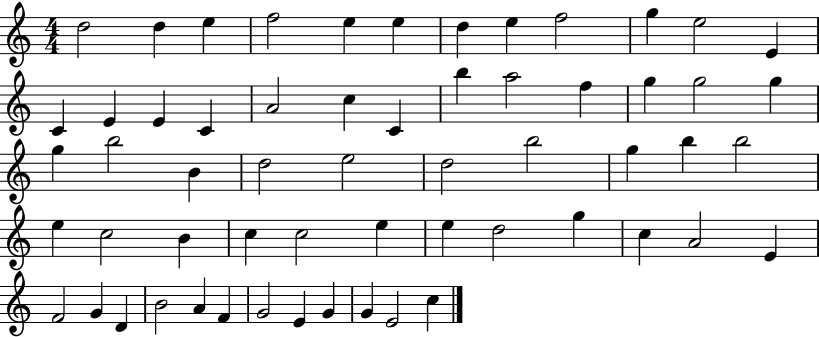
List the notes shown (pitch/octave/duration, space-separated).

D5/h D5/q E5/q F5/h E5/q E5/q D5/q E5/q F5/h G5/q E5/h E4/q C4/q E4/q E4/q C4/q A4/h C5/q C4/q B5/q A5/h F5/q G5/q G5/h G5/q G5/q B5/h B4/q D5/h E5/h D5/h B5/h G5/q B5/q B5/h E5/q C5/h B4/q C5/q C5/h E5/q E5/q D5/h G5/q C5/q A4/h E4/q F4/h G4/q D4/q B4/h A4/q F4/q G4/h E4/q G4/q G4/q E4/h C5/q